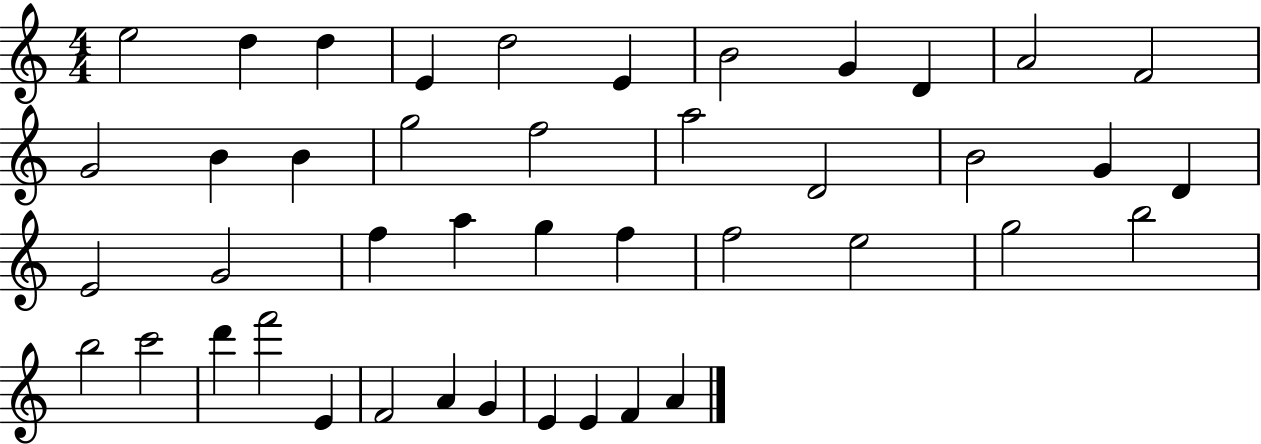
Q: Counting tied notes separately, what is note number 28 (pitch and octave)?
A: F5